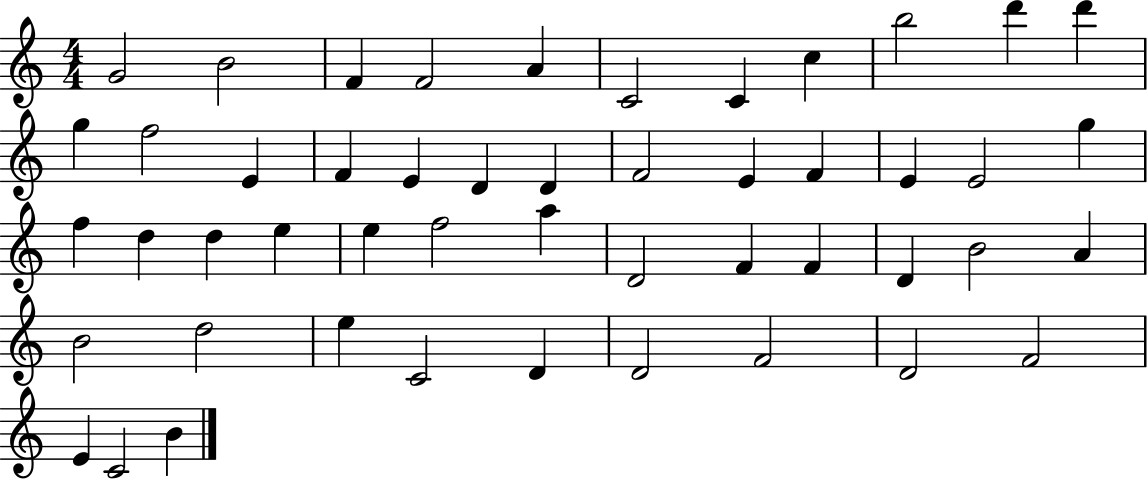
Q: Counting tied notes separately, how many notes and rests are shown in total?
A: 49